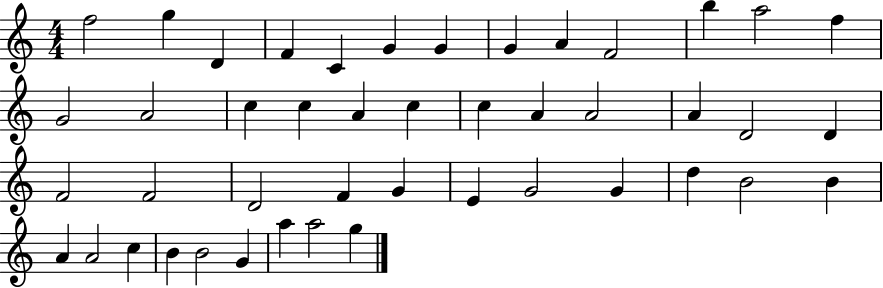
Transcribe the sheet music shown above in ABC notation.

X:1
T:
M:4/4
L:1/8
K:C
f4 g2 D2 | F2 C2 G2 G2 | G2 A2 F4 | b2 a4 f2 |
G4 A4 | c2 c2 A2 c2 | c2 A2 A4 | A2 D4 D2 |
F4 F4 | D4 F2 G2 | E2 G4 G2 | d2 B4 B2 |
A2 A4 c2 | B2 B4 G2 | a2 a4 g2 |]